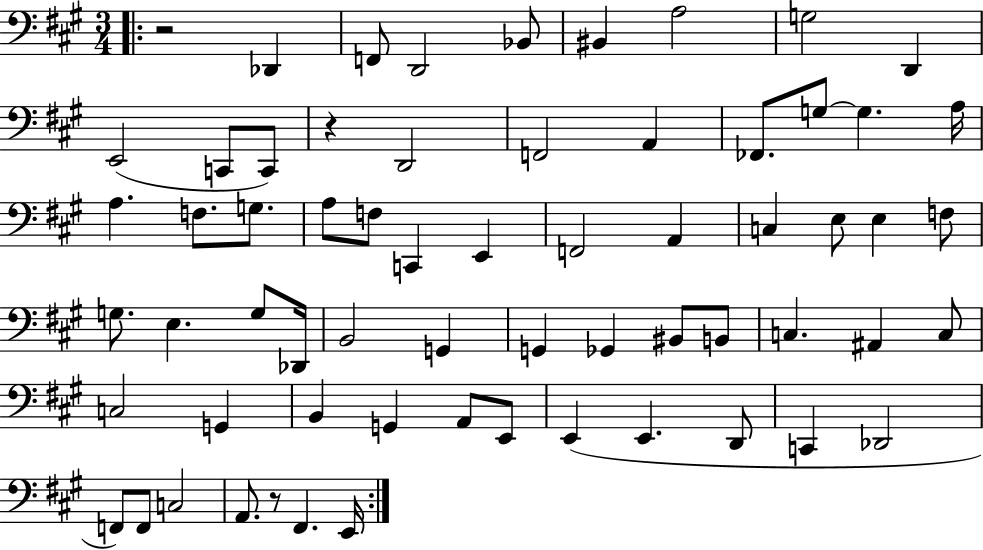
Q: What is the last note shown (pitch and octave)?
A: E2